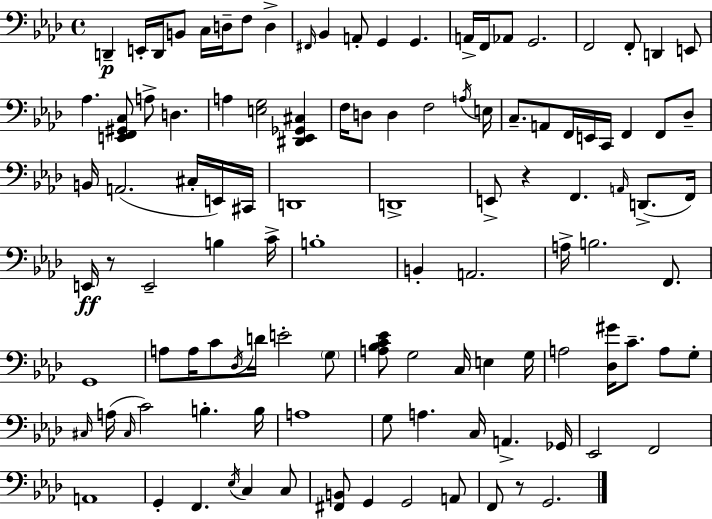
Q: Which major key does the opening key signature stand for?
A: Ab major